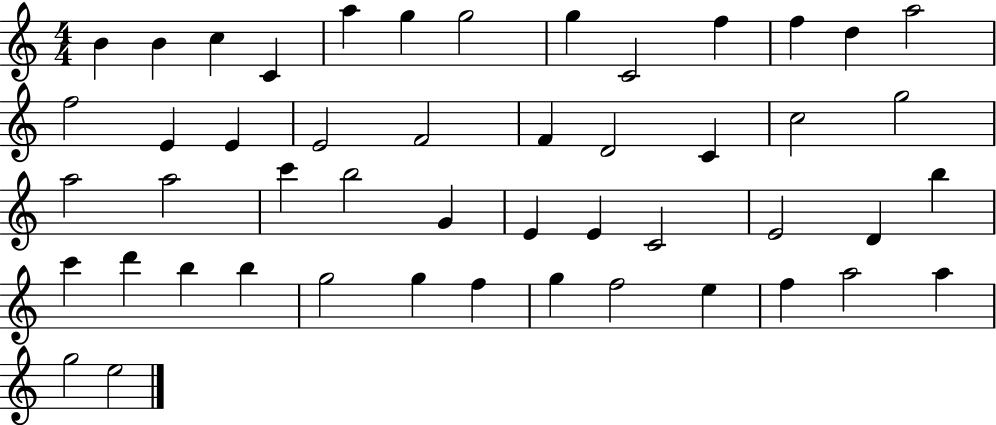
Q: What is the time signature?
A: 4/4